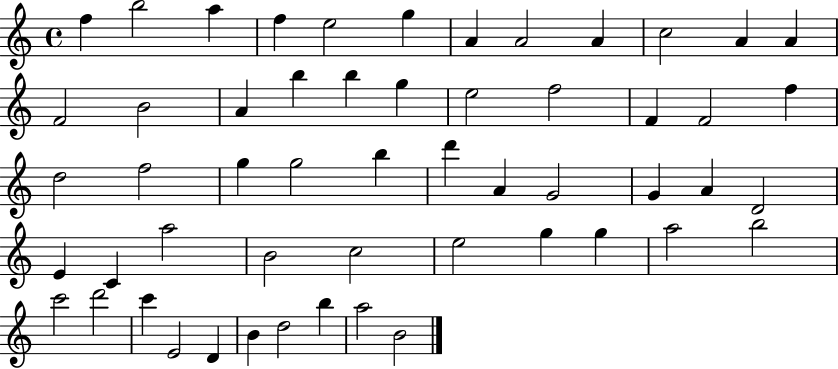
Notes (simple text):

F5/q B5/h A5/q F5/q E5/h G5/q A4/q A4/h A4/q C5/h A4/q A4/q F4/h B4/h A4/q B5/q B5/q G5/q E5/h F5/h F4/q F4/h F5/q D5/h F5/h G5/q G5/h B5/q D6/q A4/q G4/h G4/q A4/q D4/h E4/q C4/q A5/h B4/h C5/h E5/h G5/q G5/q A5/h B5/h C6/h D6/h C6/q E4/h D4/q B4/q D5/h B5/q A5/h B4/h